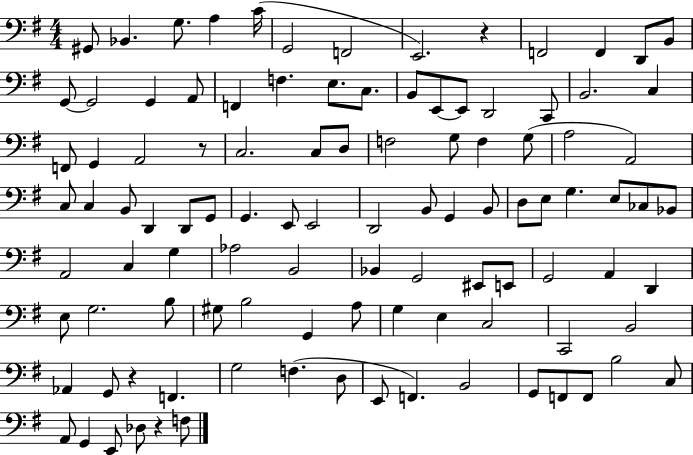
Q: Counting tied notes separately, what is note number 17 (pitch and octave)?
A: F2